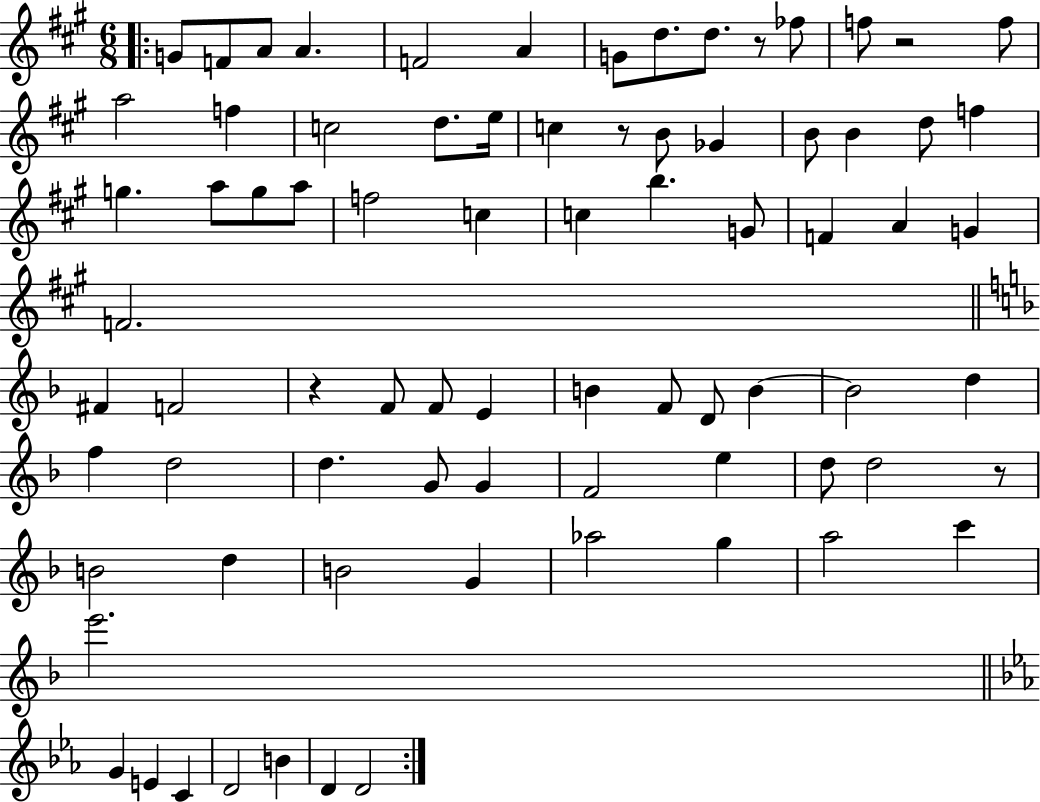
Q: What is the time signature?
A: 6/8